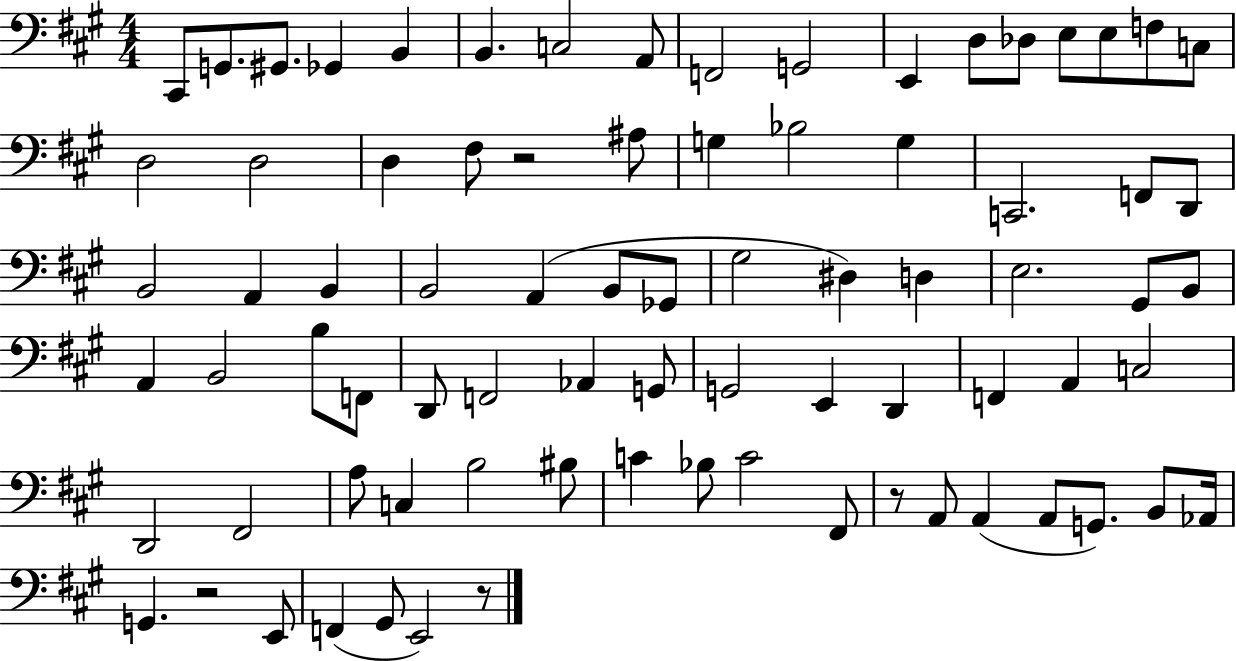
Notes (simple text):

C#2/e G2/e. G#2/e. Gb2/q B2/q B2/q. C3/h A2/e F2/h G2/h E2/q D3/e Db3/e E3/e E3/e F3/e C3/e D3/h D3/h D3/q F#3/e R/h A#3/e G3/q Bb3/h G3/q C2/h. F2/e D2/e B2/h A2/q B2/q B2/h A2/q B2/e Gb2/e G#3/h D#3/q D3/q E3/h. G#2/e B2/e A2/q B2/h B3/e F2/e D2/e F2/h Ab2/q G2/e G2/h E2/q D2/q F2/q A2/q C3/h D2/h F#2/h A3/e C3/q B3/h B#3/e C4/q Bb3/e C4/h F#2/e R/e A2/e A2/q A2/e G2/e. B2/e Ab2/s G2/q. R/h E2/e F2/q G#2/e E2/h R/e